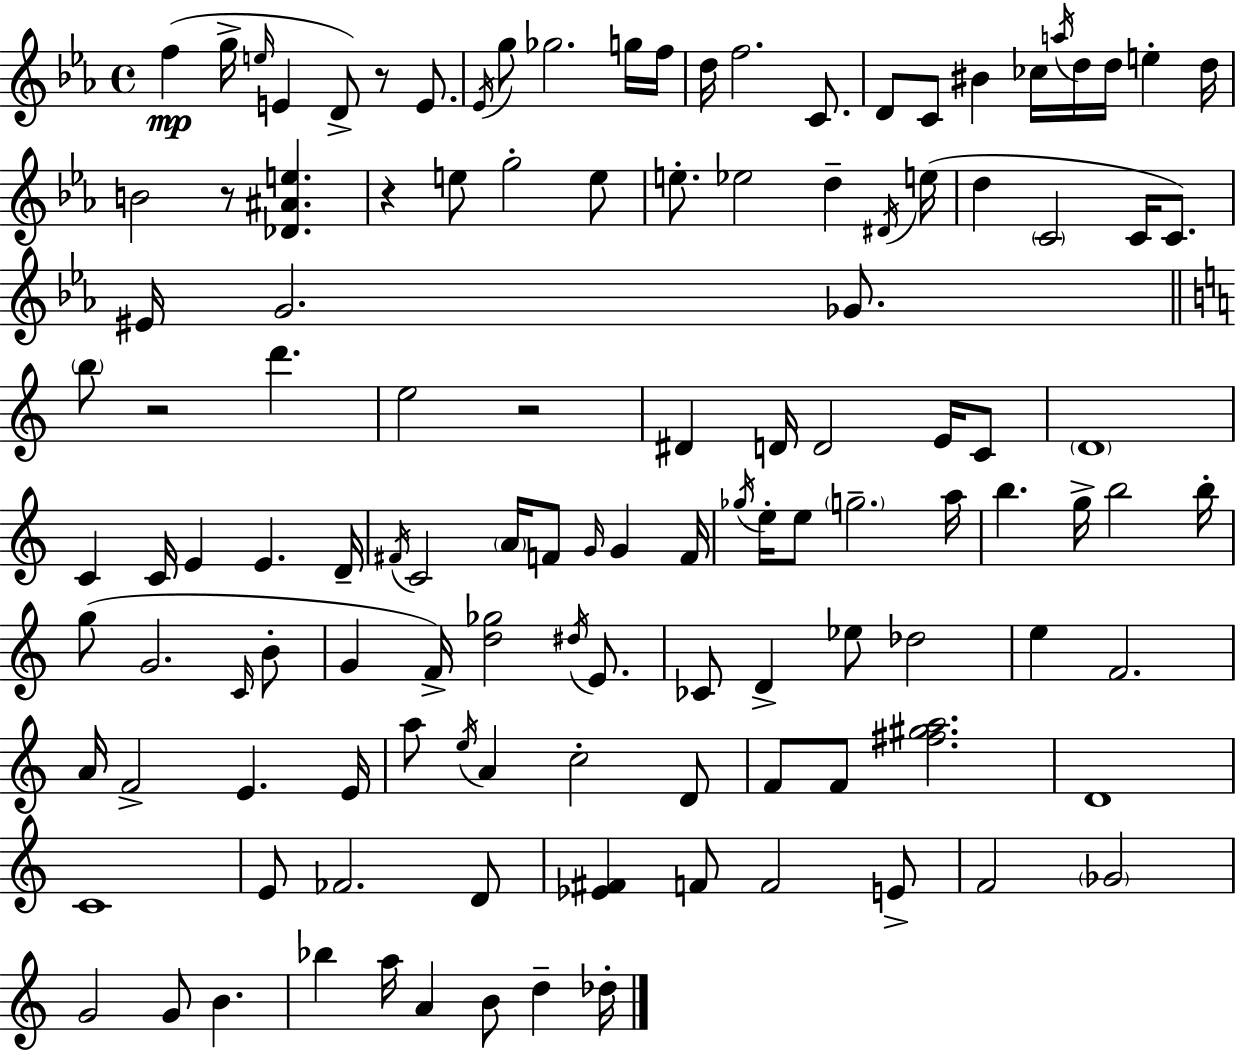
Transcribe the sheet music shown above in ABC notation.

X:1
T:
M:C
L:1/8
K:Cm
(!mp!f2 !accent!g/2 {=e/2} =E2 !accent!D) z =E3/2 | {/E/2} g _g6 =g/2 f/2 | d/2 f6 C3/2 | D C ^B2 _c/2 {/=a/2} d/2 d/2 .=e2 d/2 |
=B4 z [_D^A=e]3 | z2 =e .g4 =e | .=e3/2 _e4 !tenuto!d2 {/^D/2} (=e/2 | d2 C4 C/2 C3/2) |
^E/2 G6 _G3/2 ||
K:C
b z4 d'3 | e4 z4 | ^D2 =D/2 =D4 E/2 C | D8 |
C2 C/2 E2 E3 !tenuto!D/2 | {/^F/2} C4 A/2 =F {G/2} G2 =F/2 | {/_g/2} .e/2 e !tenuto!=g6 a/2 | b3 !accent!g/2 b4 .b/2 |
(g G6 {C/2} .B | G2 !accent!F/2) [d_g]4 {/^d/2} E3/2 | _C !accent!D2 _e _d4 | e2 F6 |
A/2 !accent!F4 E3 E/2 | a {/e/2} A2 .c4 D | F F [^f^ga]6 | D8 |
C8 | E _F6 D | [_E^F]2 =F =F4 !accent!=E | F4 _G4 |
G4 G B3 | _b2 a/2 A2 =B !tenuto!d2 ._d/2 |]